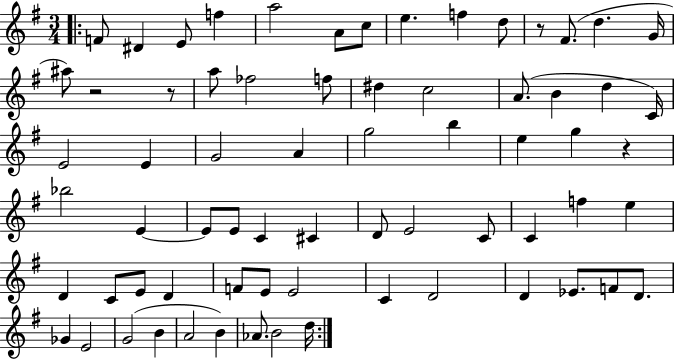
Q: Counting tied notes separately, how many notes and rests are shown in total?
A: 69